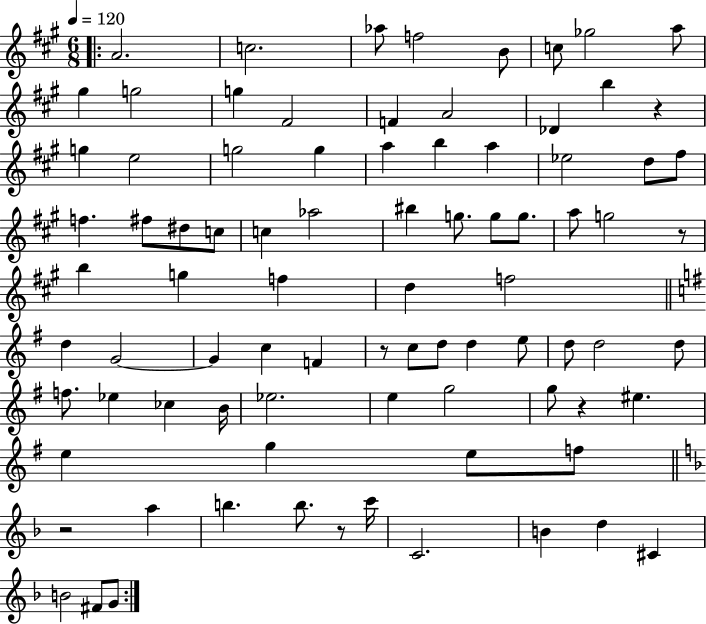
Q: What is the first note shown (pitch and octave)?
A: A4